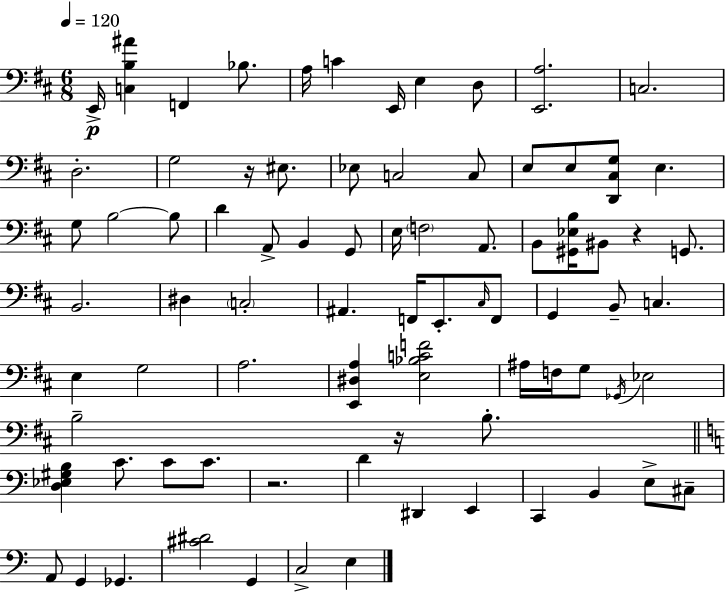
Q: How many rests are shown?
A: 4